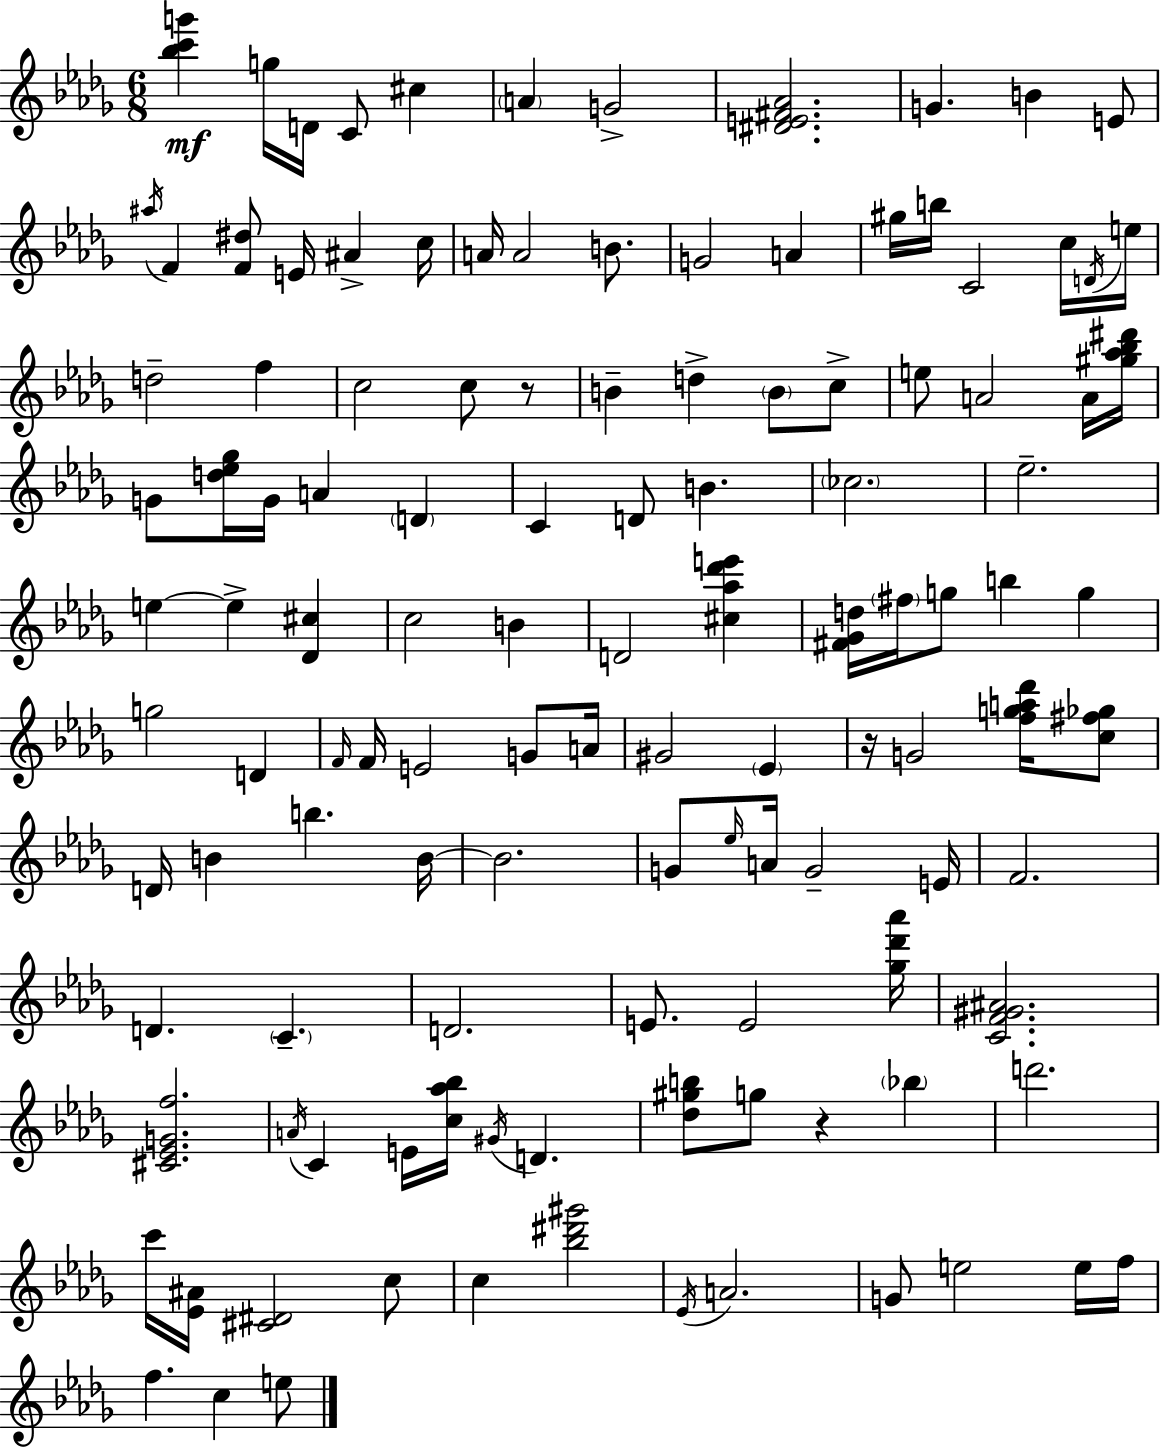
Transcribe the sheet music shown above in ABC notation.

X:1
T:
M:6/8
L:1/8
K:Bbm
!mf![bc'=g']2 =g/2 =D/2 C ^c2 | =A2 !accent!=G4 | [^D=E^FA]6 | =G3 =B2 =E |
{/^a/2} F2 [F^d] =E/2 !accent!^A2 c/2 | =A/2 =A4 =B3/2 | =G4 =A2 | ^g/2 =b/2 C4 c/2 {/=D/2} =e/2 |
!tenuto!=d4 f2 | c4 c z | !tenuto!=B2 !accent!=d2 =B !accent!c | =e =A4 =A/2 [^g_ab^d']/2 |
=G [=de_g]/2 =G/2 =A2 =D2 | C2 =D =B3 | _c6 | !tenuto!e6 |
=e2- !accent!=e2 [D^c]2 | c4 =B2 | =D4 [^ca_d'=e']2 | [^FG=d]/2 ^f/2 =g =b2 =g2 |
=g4 =D2 | {F/2} F/2 =E4 =G =A/2 | ^G4 E2 | z/2 =G4 [f=g=ad']/2 [c^f_g] |
=D/2 =B2 =b3 =B/2- | =B6 | =G {e/2} =A/2 !tenuto!=G4 =E/2 | F6 |
=D3 !tenuto!C3 | =D6 | =E3/2 =E4 [gd'a']/2 | [CF^G^A]6 |
[^CE=Gf]6 | {/=A/2} C2 =E/2 [c_ab]/2 {/^G/2} =D3 | [d^g=b] =g z2 _b2 | =d'6 |
c'/2 [E^A]/2 [^C^D]4 =c | c2 [b^d'^g']4 | {/E/2} =A6 | =G =e4 =e/2 f/2 |
f3 c2 =e |]